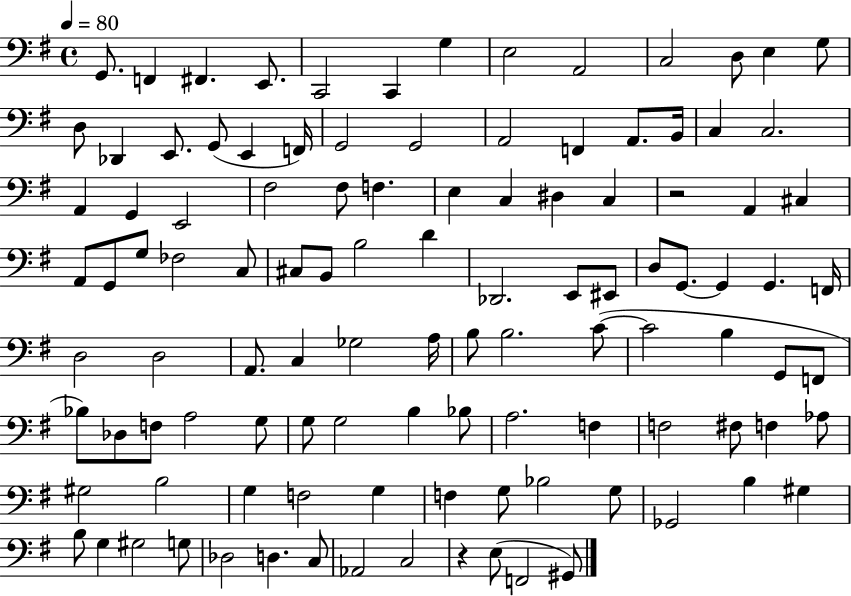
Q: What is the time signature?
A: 4/4